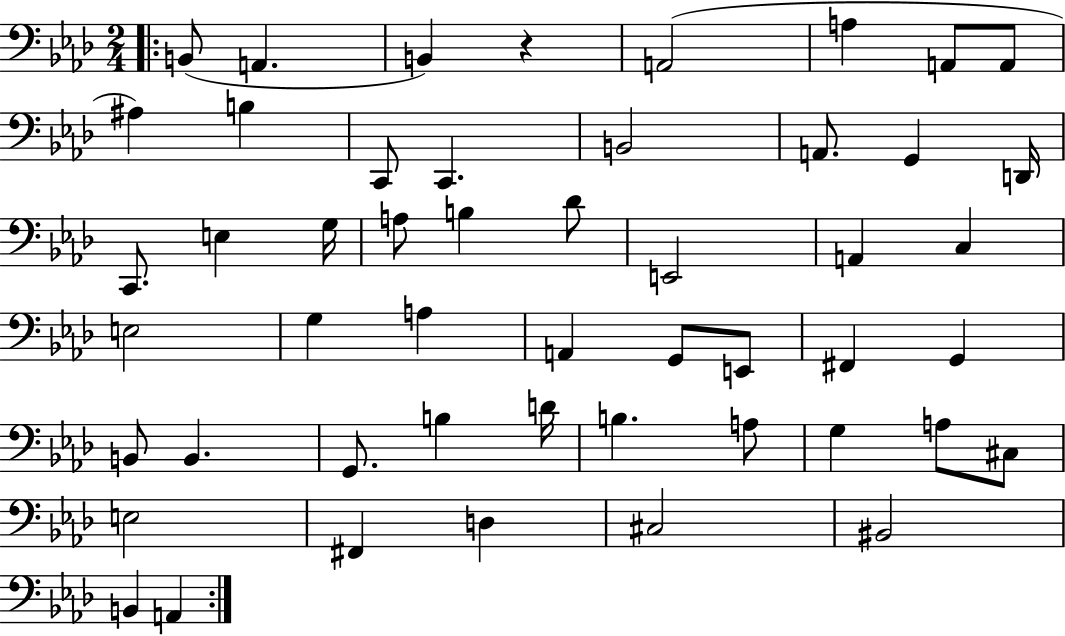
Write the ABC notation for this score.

X:1
T:
M:2/4
L:1/8
K:Ab clef=bass
|: (=B,, =A,,3 | =B,,2) z2 | (=A,,4 | =A,2 =A,, =A,, |
^A,2) =B,2 | C,, C,,3 | =B,,4 | =A,,3/2 G,,2 =D,,/2 |
C,,3/2 =E,2 G,/2 | =A, =B,2 D | =E,,4 | =A,,2 C,2 |
=E,4 | G,2 =A,2 | =A,,2 G,, =E,, | ^F,,2 G,,2 |
=B,, =B,,3 | G,,3/2 =B,2 =D/2 | =B,3 =A, | G,2 =A, ^C, |
=E,4 | ^F,,2 =D,2 | ^C,4 | ^B,,4 |
=B,,2 =A,,2 :|